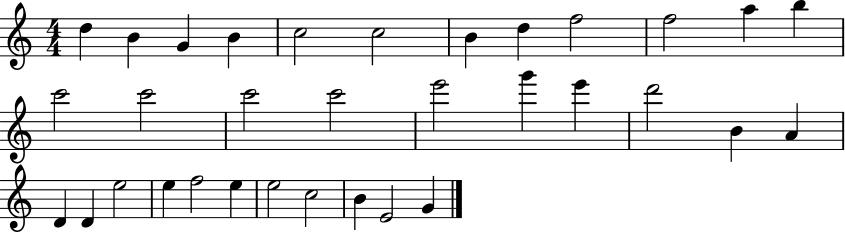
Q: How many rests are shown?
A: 0